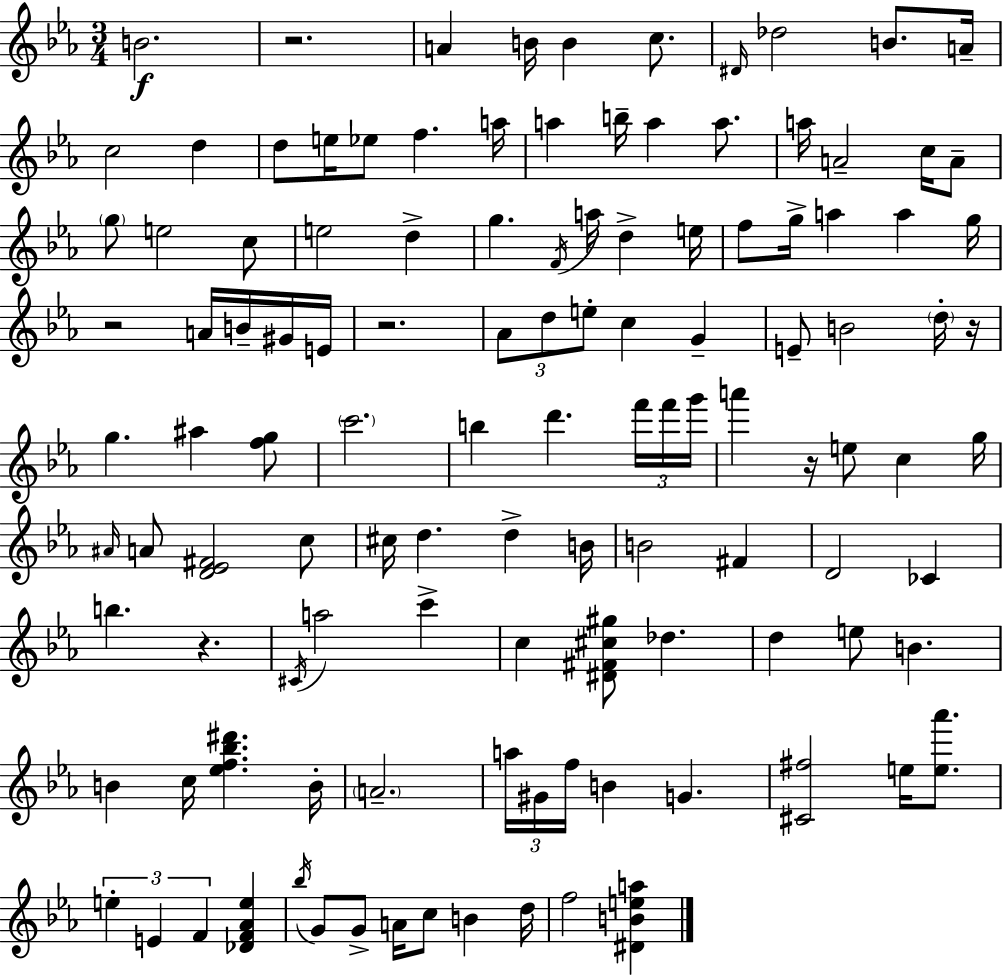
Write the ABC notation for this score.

X:1
T:
M:3/4
L:1/8
K:Eb
!f!=B6 | z6 | =A2 =B/2 =B2 c3/2 | {^D/2} _d4 =B3/2 !tenuto!=A/2 |
c4 d2 | d =e/2 _e f3 =a/2 | =a2 !tenuto!=b/2 =a2 =a3/2 | =a/2 !tenuto!=A4 c/2 !tenuto!=A |
g =e4 c | =e4 !accent!d2 | g3 {/F/2} =a/2 !accent!d2 =e/2 | f !accent!g/2 =a2 =a2 g/2 |
z4 =A/2 !tenuto!=B/2 ^G/2 =E/2 | z6 | (3A d .=e c2 !tenuto!G2 | !tenuto!=E =B4 .d/2 z/2 |
g3 ^a2 [fg] | c'6 | =b2 d'3 (3f'/2 f'/2 g'/2 | =a'2 z/2 =e c2 g/2 |
{^A/2} =A [DE^F]4 c | ^c/2 d3 !accent!d2 =B/2 | =B4 ^F2 | D4 _C2 |
=b3 z3 | {/^C/2} =a4 !accent!=c'2 | c2 [^D^F^c^g] _d3 | d2 =e =B3 |
=B2 c/2 [ef_b^d']3 .=B/2 | !tenuto!=A6 | (3=a/2 ^G/2 f/2 =B2 =G3 | [^C^f]4 =e/2 [=ea']3/2 |
(3.=e2 =E2 F2 [_DFA=e]2 | {/b/2} G !accent!G =A/2 c =B2 d/2 | f4 [^D=B=e=a]2 |]